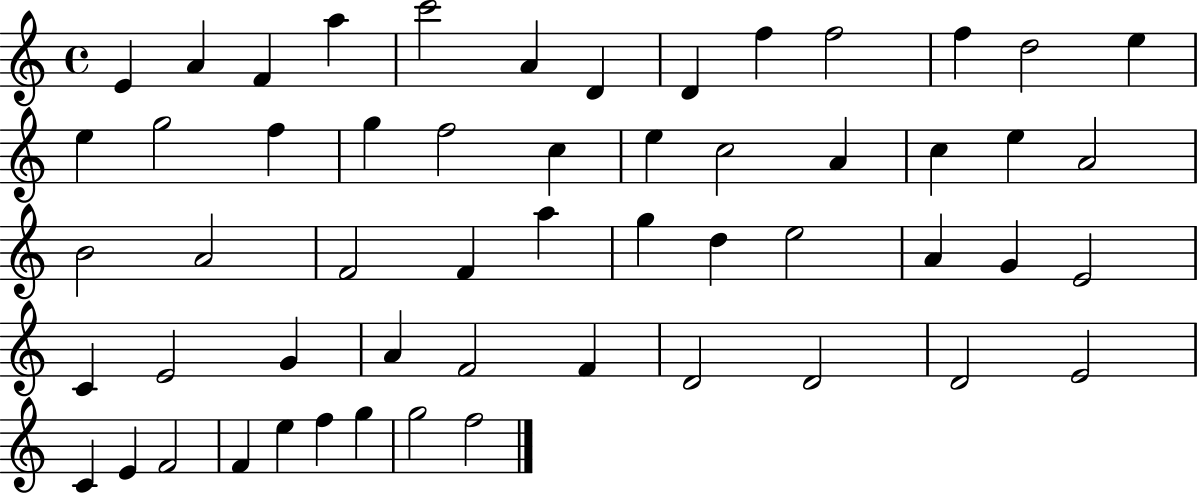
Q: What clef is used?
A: treble